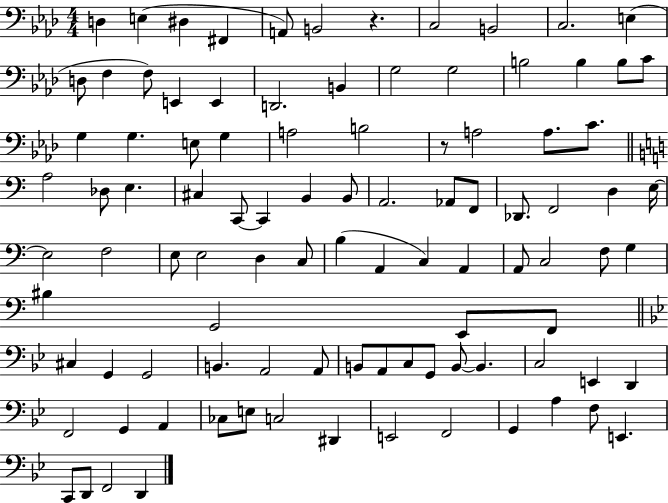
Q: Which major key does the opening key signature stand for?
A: Ab major